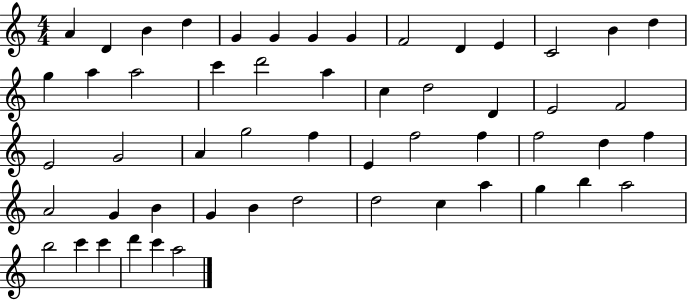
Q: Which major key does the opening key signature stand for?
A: C major